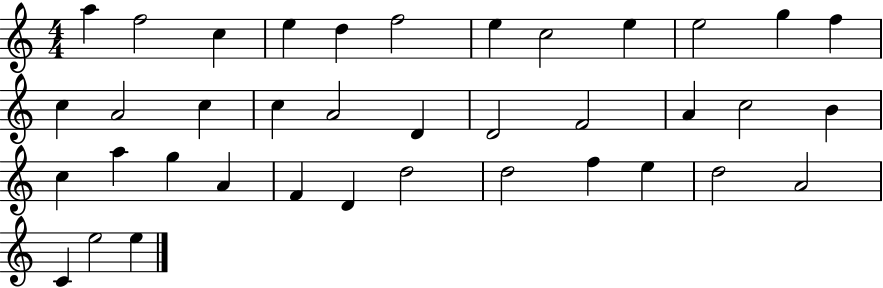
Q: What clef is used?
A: treble